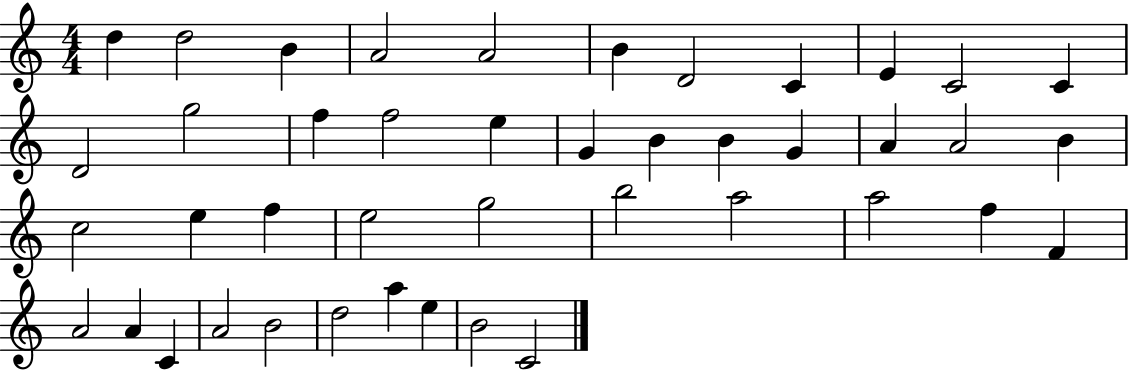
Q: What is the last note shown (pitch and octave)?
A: C4